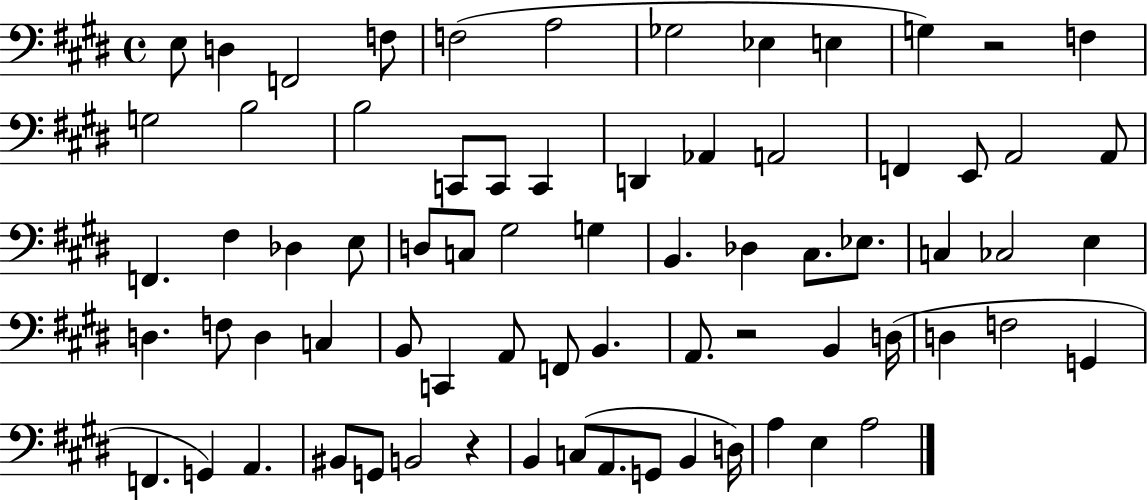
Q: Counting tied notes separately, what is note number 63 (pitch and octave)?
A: A2